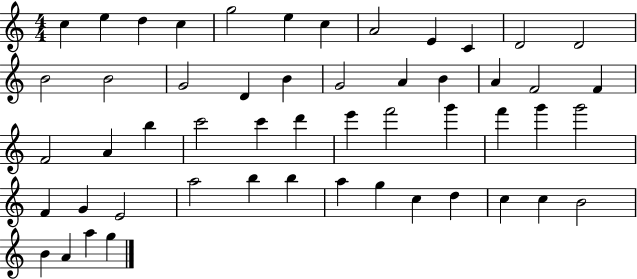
X:1
T:
M:4/4
L:1/8
K:C
c2 e2 d2 c2 | g4 e2 c2 | A4 E2 C2 | D4 D4 |
B4 B4 | G4 D2 B2 | G4 A2 B2 | A2 F4 F2 |
F4 A2 b2 | c'4 c'2 d'2 | e'2 f'4 g'2 | f'2 g'2 g'4 |
F2 G2 E4 | a4 b2 b2 | a2 g2 c2 d2 | c2 c2 B4 |
B2 A2 a2 g2 |]